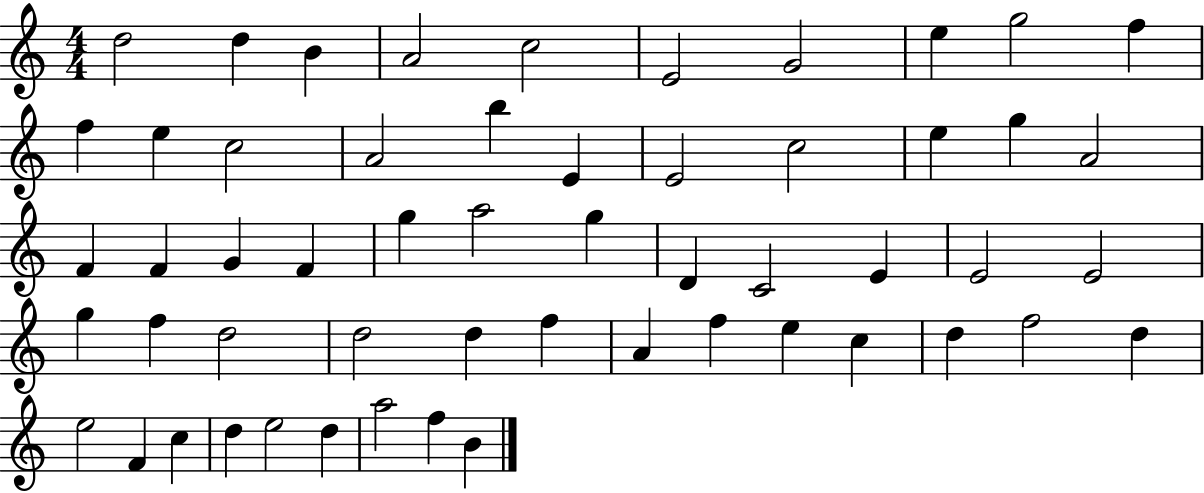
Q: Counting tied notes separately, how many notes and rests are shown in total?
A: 55